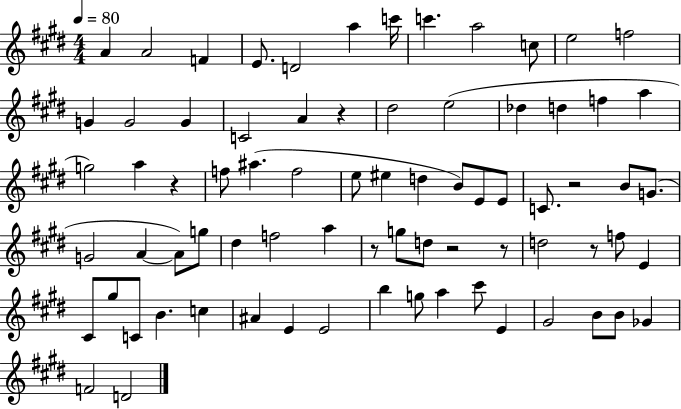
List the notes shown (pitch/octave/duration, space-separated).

A4/q A4/h F4/q E4/e. D4/h A5/q C6/s C6/q. A5/h C5/e E5/h F5/h G4/q G4/h G4/q C4/h A4/q R/q D#5/h E5/h Db5/q D5/q F5/q A5/q G5/h A5/q R/q F5/e A#5/q. F5/h E5/e E#5/q D5/q B4/e E4/e E4/e C4/e. R/h B4/e G4/e. G4/h A4/q A4/e G5/e D#5/q F5/h A5/q R/e G5/e D5/e R/h R/e D5/h R/e F5/e E4/q C#4/e G#5/e C4/e B4/q. C5/q A#4/q E4/q E4/h B5/q G5/e A5/q C#6/e E4/q G#4/h B4/e B4/e Gb4/q F4/h D4/h